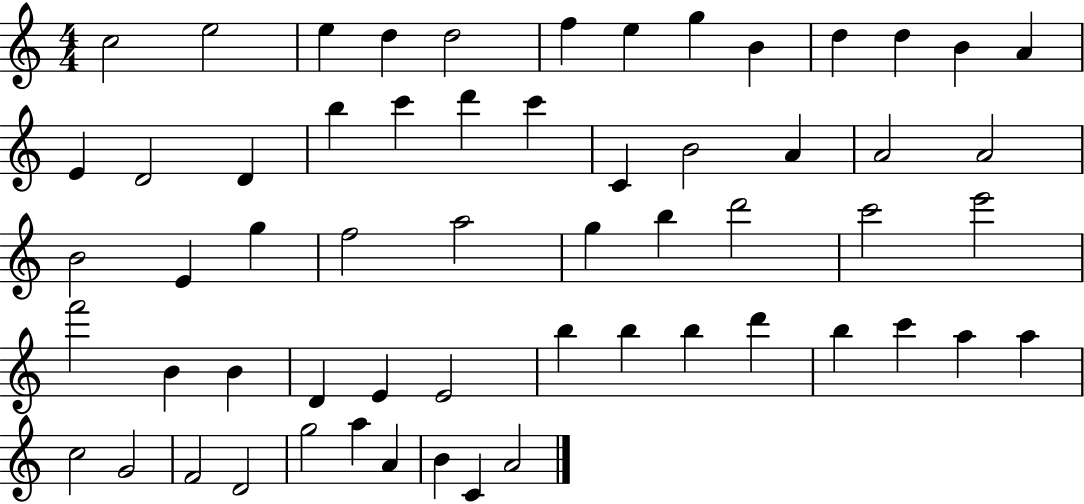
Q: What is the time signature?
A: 4/4